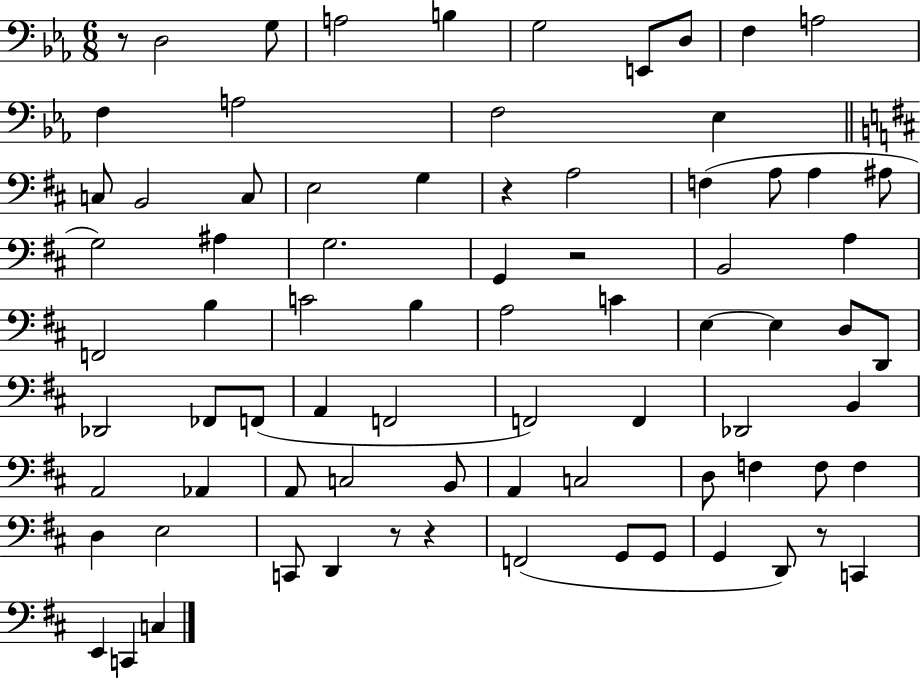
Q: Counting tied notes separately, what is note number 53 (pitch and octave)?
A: B2